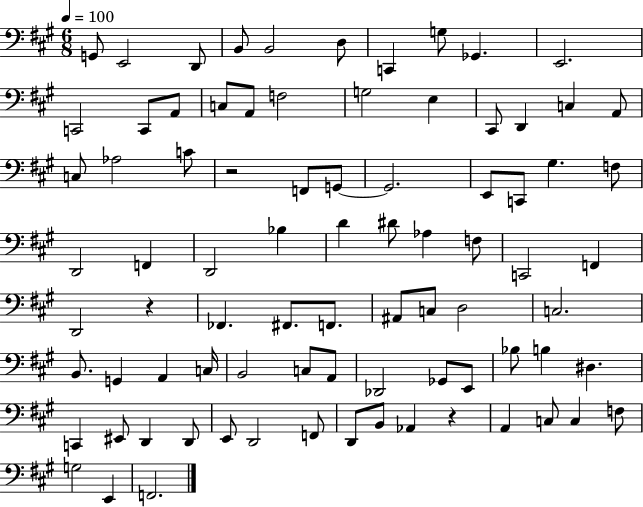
G2/e E2/h D2/e B2/e B2/h D3/e C2/q G3/e Gb2/q. E2/h. C2/h C2/e A2/e C3/e A2/e F3/h G3/h E3/q C#2/e D2/q C3/q A2/e C3/e Ab3/h C4/e R/h F2/e G2/e G2/h. E2/e C2/e G#3/q. F3/e D2/h F2/q D2/h Bb3/q D4/q D#4/e Ab3/q F3/e C2/h F2/q D2/h R/q Fb2/q. F#2/e. F2/e. A#2/e C3/e D3/h C3/h. B2/e. G2/q A2/q C3/s B2/h C3/e A2/e Db2/h Gb2/e E2/e Bb3/e B3/q D#3/q. C2/q E#2/e D2/q D2/e E2/e D2/h F2/e D2/e B2/e Ab2/q R/q A2/q C3/e C3/q F3/e G3/h E2/q F2/h.